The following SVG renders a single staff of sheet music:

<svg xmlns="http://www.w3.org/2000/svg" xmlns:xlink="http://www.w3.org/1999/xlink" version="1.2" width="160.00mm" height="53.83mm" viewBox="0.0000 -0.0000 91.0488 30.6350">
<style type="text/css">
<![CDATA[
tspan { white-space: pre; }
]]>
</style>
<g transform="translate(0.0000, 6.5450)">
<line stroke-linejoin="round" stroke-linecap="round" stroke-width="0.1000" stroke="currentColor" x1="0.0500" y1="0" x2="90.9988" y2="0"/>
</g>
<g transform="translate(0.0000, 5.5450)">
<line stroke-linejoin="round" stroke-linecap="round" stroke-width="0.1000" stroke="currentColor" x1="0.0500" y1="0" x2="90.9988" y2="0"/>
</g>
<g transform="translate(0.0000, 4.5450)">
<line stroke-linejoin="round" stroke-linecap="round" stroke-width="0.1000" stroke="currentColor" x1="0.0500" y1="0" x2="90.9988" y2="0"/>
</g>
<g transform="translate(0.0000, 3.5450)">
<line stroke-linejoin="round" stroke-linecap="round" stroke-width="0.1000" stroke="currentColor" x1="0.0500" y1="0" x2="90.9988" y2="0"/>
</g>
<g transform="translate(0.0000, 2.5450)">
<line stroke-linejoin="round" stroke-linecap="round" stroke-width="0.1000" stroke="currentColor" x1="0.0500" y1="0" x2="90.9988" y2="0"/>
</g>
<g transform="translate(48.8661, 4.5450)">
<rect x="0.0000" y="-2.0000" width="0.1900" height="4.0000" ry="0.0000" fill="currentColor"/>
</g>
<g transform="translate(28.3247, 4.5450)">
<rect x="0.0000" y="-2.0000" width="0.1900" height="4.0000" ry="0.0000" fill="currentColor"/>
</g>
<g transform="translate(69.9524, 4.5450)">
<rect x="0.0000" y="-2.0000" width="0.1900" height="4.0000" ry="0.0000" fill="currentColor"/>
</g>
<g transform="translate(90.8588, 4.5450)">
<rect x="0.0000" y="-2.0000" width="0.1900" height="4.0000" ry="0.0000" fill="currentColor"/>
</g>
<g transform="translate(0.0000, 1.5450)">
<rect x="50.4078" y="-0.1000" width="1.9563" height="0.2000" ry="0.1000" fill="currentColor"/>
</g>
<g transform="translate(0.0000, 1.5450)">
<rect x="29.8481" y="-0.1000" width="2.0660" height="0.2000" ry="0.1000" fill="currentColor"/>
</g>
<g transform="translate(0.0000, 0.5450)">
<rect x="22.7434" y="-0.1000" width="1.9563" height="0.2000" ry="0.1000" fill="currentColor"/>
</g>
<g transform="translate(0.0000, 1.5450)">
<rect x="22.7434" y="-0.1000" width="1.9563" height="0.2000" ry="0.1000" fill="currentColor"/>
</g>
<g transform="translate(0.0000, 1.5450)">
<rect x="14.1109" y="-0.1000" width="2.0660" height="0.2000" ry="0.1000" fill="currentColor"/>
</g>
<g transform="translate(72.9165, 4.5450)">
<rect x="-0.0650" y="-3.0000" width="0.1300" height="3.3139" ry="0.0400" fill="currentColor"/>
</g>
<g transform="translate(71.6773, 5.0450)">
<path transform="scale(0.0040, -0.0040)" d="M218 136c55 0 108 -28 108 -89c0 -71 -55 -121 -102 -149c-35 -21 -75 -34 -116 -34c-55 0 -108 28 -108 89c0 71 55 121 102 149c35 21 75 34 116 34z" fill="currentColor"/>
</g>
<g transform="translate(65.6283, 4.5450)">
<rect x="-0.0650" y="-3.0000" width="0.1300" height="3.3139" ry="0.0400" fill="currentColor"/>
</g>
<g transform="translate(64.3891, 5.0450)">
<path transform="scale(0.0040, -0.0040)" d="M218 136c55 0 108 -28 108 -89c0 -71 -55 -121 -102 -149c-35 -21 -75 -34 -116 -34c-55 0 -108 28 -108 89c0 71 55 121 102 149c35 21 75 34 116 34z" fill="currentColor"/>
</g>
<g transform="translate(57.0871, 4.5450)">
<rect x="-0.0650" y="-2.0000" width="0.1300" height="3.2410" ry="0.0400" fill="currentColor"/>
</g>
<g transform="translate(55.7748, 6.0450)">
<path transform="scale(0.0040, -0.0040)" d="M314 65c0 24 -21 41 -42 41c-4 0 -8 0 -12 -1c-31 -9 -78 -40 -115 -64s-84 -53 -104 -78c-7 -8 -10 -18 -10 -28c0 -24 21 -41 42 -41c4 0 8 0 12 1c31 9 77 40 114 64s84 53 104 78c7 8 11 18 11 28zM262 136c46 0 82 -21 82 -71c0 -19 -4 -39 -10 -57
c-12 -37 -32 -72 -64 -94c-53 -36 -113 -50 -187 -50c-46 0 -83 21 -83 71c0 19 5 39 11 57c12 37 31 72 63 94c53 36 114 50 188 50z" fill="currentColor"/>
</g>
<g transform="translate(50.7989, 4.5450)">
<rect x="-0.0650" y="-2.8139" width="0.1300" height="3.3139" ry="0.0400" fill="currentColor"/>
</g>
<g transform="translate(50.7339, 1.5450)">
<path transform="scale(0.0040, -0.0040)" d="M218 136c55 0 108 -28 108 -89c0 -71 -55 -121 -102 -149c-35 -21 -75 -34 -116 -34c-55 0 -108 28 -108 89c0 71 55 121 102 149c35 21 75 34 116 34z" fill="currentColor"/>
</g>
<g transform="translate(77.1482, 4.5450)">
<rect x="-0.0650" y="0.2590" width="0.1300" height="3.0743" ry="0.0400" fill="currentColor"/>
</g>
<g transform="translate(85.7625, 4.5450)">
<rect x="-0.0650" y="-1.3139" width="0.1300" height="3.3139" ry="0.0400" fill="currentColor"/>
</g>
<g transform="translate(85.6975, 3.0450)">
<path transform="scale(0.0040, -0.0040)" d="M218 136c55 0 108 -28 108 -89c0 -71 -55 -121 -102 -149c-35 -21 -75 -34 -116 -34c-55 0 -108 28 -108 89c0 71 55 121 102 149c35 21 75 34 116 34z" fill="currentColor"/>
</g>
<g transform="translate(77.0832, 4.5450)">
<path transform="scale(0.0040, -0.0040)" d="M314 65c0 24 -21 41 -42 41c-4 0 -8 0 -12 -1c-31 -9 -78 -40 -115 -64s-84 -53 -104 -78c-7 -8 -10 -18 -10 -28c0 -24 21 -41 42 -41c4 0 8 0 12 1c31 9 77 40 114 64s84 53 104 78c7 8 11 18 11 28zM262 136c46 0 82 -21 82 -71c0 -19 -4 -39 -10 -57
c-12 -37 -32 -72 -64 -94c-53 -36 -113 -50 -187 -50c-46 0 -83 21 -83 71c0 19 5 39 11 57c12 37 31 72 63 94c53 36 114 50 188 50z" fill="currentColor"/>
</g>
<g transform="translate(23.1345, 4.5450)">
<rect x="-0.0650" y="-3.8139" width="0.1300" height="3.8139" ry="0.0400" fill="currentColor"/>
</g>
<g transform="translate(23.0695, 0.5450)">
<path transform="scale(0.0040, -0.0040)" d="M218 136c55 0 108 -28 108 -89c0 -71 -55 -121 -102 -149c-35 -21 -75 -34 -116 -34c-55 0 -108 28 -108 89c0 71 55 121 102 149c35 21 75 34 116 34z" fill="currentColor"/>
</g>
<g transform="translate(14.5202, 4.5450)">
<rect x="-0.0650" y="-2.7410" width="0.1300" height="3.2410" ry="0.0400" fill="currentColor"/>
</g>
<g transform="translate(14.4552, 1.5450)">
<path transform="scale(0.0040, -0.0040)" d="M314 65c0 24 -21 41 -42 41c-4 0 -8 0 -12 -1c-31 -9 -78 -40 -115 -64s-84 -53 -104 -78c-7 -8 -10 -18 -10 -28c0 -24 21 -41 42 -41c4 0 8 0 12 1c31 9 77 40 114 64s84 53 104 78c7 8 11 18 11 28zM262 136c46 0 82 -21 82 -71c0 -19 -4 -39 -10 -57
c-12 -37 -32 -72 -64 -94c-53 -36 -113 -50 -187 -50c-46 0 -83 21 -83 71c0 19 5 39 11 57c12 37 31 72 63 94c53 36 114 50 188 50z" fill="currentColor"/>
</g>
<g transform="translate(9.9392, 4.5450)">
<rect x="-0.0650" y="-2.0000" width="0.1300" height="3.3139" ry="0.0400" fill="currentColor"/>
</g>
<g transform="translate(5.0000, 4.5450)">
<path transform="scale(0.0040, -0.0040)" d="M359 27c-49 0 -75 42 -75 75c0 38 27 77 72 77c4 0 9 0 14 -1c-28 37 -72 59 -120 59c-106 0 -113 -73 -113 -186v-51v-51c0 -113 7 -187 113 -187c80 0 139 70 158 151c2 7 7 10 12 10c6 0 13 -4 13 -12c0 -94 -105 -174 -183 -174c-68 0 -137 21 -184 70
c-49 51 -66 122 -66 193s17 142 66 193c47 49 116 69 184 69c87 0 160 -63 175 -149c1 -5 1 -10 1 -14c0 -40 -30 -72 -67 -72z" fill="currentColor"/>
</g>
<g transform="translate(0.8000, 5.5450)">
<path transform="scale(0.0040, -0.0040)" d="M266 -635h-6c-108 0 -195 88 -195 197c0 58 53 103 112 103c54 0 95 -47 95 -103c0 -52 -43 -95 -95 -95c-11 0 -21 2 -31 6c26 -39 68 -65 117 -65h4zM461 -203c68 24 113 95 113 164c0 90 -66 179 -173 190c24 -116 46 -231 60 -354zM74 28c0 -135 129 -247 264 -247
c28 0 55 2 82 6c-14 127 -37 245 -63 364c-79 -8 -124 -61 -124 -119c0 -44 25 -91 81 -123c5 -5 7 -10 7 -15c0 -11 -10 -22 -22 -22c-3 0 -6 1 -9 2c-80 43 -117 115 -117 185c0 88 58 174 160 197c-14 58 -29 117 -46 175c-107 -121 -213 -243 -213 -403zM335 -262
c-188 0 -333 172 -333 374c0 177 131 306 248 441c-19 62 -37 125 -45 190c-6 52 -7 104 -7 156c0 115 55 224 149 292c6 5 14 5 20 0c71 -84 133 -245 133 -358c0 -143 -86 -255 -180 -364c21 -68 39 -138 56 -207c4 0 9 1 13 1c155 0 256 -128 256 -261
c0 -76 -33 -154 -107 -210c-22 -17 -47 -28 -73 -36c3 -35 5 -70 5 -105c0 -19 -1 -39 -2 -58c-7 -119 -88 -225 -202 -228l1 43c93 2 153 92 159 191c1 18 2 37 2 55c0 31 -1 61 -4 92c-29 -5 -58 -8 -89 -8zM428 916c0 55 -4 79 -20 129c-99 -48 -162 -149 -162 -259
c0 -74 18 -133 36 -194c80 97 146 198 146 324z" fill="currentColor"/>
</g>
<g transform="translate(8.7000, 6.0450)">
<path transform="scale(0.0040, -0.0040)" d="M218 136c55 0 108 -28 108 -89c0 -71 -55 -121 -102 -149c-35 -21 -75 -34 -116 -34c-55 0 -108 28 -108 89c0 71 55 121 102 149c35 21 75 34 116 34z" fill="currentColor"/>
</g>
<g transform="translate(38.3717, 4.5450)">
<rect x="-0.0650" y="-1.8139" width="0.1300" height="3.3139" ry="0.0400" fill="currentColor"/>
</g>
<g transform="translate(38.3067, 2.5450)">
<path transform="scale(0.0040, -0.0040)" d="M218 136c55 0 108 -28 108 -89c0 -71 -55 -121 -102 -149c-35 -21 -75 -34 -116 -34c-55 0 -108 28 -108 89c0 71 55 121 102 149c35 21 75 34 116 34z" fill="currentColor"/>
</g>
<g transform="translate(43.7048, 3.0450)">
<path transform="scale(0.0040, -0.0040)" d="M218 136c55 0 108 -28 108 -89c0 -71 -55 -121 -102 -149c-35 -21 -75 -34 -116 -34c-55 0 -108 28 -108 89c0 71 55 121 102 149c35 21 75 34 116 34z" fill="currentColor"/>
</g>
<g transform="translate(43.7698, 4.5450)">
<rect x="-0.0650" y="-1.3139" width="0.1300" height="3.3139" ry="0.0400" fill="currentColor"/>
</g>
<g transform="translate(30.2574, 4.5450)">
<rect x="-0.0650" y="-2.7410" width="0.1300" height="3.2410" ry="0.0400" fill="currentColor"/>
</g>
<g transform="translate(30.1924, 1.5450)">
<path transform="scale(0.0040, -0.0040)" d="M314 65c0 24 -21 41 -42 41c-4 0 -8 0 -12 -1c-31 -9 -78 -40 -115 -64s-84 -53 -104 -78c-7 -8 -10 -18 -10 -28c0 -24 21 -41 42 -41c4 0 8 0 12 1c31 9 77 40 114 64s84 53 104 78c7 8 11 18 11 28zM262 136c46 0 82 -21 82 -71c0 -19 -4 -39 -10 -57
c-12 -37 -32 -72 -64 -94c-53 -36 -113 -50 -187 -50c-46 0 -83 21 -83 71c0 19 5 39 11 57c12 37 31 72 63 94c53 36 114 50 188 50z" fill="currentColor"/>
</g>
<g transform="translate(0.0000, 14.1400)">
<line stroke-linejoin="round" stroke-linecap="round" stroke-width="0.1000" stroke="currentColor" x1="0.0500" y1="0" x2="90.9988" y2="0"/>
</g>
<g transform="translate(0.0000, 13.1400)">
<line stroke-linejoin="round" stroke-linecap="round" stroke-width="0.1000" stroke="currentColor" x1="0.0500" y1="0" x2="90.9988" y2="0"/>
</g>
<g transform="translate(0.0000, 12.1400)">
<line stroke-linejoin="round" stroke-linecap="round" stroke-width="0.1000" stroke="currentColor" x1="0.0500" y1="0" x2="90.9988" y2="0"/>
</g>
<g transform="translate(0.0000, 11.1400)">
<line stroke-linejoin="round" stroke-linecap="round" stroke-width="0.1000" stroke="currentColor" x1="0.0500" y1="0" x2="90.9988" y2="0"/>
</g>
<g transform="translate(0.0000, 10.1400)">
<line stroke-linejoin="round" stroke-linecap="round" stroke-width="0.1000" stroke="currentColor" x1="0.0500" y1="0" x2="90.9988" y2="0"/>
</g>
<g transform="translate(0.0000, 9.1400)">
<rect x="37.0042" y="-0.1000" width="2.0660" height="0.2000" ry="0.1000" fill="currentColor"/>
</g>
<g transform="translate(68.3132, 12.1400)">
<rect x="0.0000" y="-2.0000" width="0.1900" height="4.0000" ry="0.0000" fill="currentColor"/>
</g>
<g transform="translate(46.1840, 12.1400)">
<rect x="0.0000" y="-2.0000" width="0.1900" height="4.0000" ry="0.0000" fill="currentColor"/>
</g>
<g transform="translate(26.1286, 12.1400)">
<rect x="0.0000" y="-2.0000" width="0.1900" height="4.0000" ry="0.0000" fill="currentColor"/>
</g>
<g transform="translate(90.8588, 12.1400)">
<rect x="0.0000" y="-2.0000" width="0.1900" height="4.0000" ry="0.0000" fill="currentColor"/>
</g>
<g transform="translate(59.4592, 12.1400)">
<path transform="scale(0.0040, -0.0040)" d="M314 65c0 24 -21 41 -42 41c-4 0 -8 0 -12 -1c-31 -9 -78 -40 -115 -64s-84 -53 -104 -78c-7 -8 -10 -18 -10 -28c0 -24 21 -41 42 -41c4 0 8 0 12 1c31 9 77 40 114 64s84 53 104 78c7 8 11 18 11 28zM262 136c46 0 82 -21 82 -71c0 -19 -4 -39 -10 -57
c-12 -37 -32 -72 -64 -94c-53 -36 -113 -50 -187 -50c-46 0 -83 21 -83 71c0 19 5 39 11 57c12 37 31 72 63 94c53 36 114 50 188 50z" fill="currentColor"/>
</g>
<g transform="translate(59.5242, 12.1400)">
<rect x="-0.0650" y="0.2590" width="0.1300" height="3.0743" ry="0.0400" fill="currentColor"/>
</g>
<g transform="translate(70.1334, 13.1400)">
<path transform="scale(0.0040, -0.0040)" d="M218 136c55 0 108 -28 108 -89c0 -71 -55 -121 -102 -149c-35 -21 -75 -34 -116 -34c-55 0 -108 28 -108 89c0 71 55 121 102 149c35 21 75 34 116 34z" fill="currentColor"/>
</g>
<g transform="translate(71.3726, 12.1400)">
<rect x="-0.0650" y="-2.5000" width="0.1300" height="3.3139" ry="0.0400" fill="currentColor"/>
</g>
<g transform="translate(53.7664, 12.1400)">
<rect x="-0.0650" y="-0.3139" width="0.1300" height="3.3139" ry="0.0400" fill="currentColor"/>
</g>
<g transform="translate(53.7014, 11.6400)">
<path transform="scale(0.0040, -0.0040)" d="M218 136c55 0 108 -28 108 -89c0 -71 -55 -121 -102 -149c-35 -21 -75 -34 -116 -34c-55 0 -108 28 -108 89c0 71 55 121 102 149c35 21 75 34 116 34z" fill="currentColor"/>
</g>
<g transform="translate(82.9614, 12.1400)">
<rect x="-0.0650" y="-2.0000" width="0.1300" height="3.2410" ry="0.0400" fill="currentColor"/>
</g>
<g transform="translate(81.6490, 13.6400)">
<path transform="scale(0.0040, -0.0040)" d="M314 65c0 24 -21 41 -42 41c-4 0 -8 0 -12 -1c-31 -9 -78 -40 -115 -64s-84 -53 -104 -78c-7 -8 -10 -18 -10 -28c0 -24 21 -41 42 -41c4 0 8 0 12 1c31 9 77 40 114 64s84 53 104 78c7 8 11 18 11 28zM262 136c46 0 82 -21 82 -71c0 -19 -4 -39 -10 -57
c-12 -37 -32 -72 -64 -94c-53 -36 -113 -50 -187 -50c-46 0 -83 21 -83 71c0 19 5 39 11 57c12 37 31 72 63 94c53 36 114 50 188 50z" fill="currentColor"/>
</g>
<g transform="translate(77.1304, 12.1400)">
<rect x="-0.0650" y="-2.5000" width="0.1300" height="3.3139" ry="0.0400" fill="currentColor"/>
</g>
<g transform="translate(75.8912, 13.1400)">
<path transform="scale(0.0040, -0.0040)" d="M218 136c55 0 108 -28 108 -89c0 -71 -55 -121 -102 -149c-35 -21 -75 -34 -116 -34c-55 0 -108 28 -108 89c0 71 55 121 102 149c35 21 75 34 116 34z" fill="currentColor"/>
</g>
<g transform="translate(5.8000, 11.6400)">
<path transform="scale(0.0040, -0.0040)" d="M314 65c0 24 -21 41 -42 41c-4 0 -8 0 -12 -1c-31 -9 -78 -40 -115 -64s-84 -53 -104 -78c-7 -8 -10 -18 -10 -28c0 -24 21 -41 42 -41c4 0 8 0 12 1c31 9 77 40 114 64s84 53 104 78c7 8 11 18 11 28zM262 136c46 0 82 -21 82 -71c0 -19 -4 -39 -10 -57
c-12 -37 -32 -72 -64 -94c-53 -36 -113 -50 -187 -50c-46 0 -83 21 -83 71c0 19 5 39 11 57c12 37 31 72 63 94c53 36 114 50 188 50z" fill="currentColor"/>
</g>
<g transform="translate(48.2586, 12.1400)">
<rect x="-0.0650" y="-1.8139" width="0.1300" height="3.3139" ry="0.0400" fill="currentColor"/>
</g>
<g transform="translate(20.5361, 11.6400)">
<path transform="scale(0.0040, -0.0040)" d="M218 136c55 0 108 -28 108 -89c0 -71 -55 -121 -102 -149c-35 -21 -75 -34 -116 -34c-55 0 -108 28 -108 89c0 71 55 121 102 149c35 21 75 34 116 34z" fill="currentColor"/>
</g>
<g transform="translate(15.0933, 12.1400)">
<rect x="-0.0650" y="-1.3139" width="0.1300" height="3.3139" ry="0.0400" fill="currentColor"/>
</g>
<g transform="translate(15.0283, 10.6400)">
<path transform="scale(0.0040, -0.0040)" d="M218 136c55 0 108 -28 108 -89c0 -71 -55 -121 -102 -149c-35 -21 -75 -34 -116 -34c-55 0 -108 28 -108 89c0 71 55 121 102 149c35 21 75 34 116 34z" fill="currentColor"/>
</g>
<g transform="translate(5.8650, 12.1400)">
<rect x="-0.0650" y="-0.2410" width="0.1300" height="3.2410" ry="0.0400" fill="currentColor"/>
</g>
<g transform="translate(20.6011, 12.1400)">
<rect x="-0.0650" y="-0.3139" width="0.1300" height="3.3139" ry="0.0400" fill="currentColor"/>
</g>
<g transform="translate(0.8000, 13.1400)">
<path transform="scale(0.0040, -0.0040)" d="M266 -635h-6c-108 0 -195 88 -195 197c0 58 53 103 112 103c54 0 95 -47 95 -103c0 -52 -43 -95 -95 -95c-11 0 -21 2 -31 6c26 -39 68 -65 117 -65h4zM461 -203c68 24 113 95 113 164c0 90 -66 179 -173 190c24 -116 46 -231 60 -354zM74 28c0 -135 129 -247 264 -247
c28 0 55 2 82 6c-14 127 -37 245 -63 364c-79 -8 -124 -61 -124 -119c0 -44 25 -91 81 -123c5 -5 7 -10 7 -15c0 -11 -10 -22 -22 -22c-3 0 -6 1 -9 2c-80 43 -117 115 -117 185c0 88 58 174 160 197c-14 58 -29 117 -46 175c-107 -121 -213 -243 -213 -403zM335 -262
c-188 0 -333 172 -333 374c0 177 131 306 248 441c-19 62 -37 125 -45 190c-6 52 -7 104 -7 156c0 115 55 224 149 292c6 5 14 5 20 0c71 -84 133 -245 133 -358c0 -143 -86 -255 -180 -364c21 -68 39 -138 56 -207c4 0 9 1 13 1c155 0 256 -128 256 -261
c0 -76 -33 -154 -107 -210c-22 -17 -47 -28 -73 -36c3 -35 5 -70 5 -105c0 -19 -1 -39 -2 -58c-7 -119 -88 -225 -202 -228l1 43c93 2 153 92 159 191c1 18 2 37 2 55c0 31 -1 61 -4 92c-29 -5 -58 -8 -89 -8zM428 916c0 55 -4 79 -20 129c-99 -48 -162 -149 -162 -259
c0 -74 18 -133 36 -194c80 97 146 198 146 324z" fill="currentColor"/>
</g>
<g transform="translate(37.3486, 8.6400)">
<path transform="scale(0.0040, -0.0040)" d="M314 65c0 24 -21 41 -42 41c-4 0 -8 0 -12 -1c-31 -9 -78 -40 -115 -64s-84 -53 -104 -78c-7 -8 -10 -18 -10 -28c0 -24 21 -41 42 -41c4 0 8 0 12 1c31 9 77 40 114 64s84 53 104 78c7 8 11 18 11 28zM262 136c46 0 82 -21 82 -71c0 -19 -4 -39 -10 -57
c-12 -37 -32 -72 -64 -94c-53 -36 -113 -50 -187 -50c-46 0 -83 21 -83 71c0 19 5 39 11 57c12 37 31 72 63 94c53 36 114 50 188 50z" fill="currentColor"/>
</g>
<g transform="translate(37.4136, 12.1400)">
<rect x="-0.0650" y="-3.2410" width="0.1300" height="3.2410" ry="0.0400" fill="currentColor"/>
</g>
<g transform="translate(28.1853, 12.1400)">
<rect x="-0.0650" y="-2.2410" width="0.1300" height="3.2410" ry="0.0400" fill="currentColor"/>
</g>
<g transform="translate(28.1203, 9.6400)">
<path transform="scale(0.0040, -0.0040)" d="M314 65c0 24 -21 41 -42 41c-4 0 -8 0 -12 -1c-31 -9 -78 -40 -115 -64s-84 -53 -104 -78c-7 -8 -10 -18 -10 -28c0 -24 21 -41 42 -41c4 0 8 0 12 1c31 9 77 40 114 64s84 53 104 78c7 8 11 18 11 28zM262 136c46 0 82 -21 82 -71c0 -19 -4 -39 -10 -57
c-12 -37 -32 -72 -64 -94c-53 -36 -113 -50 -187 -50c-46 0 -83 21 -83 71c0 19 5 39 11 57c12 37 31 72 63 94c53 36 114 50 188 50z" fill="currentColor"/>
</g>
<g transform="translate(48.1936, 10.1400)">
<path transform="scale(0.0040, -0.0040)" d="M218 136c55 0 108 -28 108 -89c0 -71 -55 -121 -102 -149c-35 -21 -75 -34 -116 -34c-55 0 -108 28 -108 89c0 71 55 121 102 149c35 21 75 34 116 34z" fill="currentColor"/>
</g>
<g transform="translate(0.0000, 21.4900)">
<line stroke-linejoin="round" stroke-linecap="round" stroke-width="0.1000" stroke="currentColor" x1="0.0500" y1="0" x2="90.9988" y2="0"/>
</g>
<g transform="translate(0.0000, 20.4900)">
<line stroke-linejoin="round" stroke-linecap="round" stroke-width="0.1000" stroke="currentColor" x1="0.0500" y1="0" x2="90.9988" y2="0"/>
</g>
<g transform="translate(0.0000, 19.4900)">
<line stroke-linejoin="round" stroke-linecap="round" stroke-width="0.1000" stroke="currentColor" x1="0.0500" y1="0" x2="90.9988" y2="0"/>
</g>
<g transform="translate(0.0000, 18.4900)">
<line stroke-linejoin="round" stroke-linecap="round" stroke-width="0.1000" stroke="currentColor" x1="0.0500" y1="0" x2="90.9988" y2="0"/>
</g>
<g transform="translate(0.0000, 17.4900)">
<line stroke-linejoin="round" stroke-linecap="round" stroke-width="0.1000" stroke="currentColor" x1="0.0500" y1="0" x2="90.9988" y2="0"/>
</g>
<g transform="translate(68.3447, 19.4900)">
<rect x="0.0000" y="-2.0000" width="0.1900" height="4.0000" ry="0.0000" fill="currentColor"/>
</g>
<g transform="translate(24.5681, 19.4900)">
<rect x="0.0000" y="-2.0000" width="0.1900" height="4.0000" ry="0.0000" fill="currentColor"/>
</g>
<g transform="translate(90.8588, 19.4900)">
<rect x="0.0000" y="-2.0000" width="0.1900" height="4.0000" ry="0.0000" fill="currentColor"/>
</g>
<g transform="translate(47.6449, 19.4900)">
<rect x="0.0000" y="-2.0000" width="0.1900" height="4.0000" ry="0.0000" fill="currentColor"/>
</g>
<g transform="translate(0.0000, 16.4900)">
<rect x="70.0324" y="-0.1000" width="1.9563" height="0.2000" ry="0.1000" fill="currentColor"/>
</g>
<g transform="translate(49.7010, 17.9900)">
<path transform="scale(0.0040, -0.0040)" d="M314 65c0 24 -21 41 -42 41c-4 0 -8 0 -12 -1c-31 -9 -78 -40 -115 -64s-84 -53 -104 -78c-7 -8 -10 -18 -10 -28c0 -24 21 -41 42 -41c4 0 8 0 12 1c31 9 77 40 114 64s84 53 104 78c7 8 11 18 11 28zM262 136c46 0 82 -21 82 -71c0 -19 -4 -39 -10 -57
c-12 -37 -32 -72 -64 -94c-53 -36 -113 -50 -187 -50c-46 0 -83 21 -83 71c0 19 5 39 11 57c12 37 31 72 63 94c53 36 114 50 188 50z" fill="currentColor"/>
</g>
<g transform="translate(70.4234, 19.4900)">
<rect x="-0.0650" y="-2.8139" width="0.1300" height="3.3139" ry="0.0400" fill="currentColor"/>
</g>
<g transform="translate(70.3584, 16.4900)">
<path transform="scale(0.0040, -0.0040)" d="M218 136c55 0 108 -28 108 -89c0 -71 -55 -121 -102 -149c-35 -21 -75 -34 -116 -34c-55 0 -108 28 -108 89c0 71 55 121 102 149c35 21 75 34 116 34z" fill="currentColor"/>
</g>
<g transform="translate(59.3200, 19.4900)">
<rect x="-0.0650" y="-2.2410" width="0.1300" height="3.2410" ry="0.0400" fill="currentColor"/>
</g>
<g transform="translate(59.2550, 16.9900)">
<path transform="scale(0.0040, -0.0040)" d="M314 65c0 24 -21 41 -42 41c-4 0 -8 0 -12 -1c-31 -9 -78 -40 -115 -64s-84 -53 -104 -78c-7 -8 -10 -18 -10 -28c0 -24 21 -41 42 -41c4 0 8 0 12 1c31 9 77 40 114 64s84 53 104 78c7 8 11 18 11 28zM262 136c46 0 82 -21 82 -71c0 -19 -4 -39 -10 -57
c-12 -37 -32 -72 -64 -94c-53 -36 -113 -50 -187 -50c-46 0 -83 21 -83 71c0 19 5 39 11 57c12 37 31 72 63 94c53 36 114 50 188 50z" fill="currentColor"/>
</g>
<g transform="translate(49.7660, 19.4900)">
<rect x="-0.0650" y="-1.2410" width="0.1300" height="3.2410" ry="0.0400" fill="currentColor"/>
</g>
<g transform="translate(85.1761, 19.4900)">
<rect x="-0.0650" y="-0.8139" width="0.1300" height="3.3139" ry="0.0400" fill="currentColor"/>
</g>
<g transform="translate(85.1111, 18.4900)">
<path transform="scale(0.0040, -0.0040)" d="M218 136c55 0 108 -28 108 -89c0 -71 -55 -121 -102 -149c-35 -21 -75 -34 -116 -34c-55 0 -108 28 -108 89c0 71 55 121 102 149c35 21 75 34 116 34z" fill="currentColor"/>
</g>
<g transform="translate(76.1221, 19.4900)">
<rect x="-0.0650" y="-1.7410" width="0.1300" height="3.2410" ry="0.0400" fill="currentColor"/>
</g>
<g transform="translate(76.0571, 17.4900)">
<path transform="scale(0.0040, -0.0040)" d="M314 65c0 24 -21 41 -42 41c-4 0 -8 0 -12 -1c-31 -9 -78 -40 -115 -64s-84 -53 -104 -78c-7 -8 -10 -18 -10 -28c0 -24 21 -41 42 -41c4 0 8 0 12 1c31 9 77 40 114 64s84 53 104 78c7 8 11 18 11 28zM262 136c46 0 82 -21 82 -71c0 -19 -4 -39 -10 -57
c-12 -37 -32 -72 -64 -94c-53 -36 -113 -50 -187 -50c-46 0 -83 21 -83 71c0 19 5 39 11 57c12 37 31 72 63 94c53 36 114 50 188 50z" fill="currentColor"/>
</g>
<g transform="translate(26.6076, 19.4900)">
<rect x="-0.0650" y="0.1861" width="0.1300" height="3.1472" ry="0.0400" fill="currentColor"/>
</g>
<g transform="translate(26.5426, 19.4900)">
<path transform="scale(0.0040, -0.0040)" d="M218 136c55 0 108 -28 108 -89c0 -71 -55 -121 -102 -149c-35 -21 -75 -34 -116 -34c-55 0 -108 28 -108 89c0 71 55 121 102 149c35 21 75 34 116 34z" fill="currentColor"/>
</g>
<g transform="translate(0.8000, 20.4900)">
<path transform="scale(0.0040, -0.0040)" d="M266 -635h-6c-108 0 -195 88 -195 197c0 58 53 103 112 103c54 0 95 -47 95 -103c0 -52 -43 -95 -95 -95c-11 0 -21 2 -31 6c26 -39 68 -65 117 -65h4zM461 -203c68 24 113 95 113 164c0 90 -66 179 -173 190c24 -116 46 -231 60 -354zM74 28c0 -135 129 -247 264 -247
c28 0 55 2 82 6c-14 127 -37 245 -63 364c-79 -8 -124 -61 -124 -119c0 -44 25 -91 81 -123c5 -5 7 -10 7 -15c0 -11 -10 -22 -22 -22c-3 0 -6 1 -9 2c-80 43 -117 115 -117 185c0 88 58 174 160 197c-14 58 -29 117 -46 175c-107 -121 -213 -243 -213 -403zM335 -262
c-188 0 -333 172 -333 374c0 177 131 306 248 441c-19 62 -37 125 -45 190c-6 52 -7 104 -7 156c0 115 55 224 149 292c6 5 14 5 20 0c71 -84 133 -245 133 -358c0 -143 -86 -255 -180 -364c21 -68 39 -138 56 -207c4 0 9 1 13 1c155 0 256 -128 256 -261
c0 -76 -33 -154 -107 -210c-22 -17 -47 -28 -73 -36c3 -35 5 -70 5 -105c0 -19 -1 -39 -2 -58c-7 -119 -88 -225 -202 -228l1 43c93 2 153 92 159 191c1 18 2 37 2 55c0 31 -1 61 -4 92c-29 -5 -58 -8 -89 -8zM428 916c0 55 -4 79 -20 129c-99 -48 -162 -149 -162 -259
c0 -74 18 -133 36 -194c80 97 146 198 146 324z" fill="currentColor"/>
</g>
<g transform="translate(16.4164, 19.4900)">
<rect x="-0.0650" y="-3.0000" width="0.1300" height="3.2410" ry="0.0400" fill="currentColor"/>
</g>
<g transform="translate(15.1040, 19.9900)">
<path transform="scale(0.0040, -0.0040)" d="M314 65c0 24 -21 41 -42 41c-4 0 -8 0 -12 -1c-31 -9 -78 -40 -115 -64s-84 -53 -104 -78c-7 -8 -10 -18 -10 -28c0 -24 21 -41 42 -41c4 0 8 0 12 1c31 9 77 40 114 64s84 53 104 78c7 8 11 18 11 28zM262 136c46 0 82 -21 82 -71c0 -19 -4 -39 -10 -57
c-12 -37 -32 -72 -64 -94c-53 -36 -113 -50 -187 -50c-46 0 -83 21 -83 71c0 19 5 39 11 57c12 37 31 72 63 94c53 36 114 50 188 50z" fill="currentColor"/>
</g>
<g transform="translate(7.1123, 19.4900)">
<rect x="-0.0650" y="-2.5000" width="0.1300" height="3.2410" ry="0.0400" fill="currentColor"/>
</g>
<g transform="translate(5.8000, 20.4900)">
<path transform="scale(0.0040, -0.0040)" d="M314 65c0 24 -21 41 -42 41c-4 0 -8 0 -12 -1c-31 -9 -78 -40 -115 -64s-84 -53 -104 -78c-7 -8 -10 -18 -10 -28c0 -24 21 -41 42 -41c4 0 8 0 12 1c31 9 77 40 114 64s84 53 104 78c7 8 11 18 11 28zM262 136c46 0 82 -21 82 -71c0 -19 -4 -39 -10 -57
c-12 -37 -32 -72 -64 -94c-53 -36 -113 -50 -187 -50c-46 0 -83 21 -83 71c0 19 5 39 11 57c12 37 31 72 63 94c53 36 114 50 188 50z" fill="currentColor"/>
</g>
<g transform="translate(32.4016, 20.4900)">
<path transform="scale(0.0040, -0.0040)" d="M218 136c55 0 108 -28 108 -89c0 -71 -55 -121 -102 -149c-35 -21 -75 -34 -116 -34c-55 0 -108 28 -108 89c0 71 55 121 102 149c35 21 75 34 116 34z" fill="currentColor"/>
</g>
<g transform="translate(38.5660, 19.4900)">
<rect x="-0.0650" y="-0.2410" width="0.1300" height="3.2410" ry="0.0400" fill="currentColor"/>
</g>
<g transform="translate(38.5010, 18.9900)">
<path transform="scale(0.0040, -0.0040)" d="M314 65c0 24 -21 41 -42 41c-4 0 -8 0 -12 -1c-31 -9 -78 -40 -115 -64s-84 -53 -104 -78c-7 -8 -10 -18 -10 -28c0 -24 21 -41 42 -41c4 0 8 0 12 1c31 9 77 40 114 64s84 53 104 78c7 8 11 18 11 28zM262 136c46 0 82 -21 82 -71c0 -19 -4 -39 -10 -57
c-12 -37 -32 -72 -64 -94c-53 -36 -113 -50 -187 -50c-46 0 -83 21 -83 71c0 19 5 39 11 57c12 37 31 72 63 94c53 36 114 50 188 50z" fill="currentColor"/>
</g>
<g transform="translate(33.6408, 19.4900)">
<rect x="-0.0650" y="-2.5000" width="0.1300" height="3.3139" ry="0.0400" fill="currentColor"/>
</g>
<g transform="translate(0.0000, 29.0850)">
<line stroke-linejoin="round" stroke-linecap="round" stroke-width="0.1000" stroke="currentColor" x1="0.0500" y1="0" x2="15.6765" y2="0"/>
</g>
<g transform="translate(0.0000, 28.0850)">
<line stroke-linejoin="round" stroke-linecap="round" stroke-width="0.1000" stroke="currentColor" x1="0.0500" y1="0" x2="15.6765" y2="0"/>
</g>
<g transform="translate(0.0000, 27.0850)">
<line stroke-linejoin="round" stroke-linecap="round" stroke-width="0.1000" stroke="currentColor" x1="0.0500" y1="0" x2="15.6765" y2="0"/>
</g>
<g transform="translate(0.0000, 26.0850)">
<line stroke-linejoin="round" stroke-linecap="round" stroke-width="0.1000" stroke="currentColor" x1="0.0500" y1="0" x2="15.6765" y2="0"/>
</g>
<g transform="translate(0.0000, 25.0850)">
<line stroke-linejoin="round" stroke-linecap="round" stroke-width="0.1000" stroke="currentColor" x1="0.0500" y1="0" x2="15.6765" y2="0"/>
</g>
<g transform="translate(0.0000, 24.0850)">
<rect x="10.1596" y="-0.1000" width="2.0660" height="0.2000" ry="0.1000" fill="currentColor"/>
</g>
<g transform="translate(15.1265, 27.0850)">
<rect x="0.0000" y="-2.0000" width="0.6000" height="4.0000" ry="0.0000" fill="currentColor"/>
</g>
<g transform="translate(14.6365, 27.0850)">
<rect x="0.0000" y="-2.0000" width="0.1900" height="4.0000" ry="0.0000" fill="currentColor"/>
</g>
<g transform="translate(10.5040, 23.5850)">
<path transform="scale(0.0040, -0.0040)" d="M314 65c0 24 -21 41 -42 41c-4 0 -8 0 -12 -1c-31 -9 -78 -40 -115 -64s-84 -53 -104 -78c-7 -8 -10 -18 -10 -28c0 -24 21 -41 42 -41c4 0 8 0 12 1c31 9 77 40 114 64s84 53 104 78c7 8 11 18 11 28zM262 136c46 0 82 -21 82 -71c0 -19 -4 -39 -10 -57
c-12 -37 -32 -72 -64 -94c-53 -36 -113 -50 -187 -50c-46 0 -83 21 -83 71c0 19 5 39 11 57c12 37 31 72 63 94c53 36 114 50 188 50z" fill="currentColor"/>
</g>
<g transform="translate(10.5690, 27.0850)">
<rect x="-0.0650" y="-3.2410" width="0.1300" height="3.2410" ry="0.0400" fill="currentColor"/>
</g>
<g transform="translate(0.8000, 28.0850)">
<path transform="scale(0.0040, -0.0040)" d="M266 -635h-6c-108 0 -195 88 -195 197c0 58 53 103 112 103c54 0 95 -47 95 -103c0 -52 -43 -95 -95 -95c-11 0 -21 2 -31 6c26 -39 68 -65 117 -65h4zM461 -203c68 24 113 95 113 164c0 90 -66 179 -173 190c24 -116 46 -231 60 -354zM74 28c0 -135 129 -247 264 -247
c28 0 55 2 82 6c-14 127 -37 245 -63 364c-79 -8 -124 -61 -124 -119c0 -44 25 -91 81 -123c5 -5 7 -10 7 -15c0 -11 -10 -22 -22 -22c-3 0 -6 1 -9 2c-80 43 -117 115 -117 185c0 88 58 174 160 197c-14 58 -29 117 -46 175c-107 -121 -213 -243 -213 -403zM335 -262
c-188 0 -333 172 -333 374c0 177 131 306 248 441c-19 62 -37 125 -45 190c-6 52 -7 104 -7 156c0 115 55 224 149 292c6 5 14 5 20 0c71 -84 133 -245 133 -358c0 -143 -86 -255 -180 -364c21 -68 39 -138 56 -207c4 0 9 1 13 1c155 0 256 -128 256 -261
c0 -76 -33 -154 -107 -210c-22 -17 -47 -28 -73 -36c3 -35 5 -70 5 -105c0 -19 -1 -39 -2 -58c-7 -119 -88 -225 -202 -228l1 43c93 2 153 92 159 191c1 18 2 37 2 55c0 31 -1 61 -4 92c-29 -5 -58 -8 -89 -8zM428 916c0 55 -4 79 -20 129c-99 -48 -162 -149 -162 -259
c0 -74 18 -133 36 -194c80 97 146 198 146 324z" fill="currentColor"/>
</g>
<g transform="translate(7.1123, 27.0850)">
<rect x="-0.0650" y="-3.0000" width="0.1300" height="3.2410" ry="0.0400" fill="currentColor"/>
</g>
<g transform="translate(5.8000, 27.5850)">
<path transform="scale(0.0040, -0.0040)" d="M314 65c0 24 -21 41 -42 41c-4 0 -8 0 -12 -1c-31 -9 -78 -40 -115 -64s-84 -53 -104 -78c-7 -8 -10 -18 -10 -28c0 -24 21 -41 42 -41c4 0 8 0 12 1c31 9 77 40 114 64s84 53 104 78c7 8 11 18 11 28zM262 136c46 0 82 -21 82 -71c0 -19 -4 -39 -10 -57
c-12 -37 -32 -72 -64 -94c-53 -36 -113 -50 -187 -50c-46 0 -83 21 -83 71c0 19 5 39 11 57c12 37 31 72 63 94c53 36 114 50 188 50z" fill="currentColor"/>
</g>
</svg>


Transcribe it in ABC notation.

X:1
T:
M:C
L:1/8
K:C
F2 a4 c'2 | a4 f2 e2 | a2 F4 A2 | A2 B4 e2 |
c4 e2 c2 | g4 b4 | f2 c2 B4 | G2 G2 F4 |
G4 A4 | B2 G2 c4 | e4 g4 | a2 f4 d2 |
A4 b4 |]